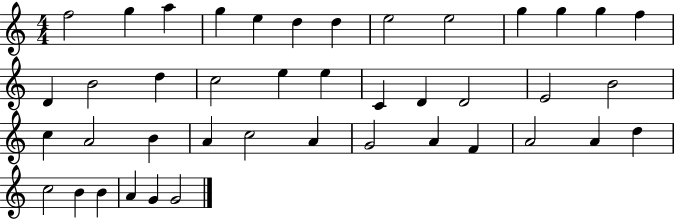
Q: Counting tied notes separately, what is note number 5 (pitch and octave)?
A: E5